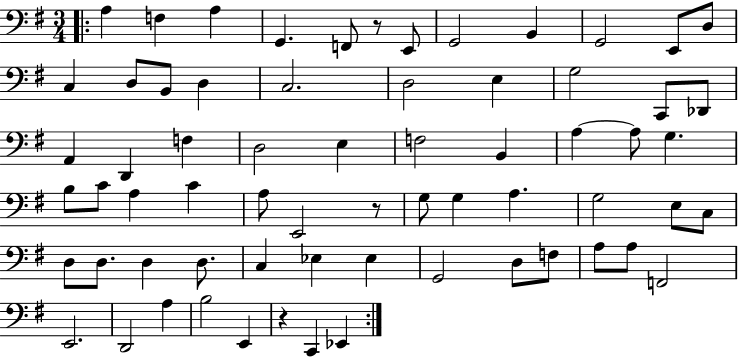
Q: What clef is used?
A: bass